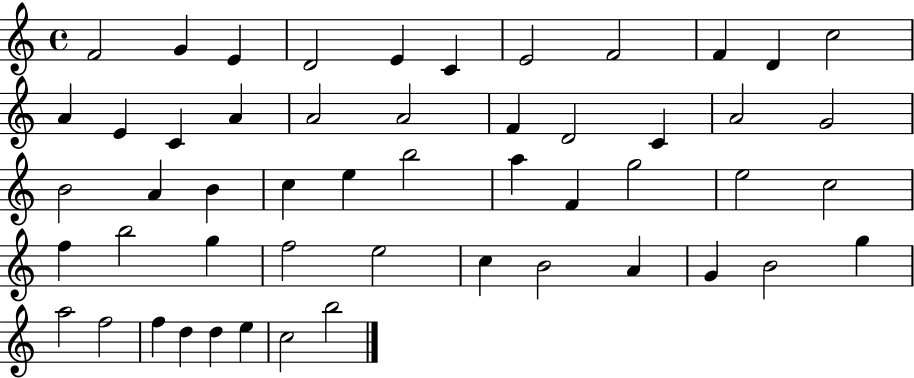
F4/h G4/q E4/q D4/h E4/q C4/q E4/h F4/h F4/q D4/q C5/h A4/q E4/q C4/q A4/q A4/h A4/h F4/q D4/h C4/q A4/h G4/h B4/h A4/q B4/q C5/q E5/q B5/h A5/q F4/q G5/h E5/h C5/h F5/q B5/h G5/q F5/h E5/h C5/q B4/h A4/q G4/q B4/h G5/q A5/h F5/h F5/q D5/q D5/q E5/q C5/h B5/h